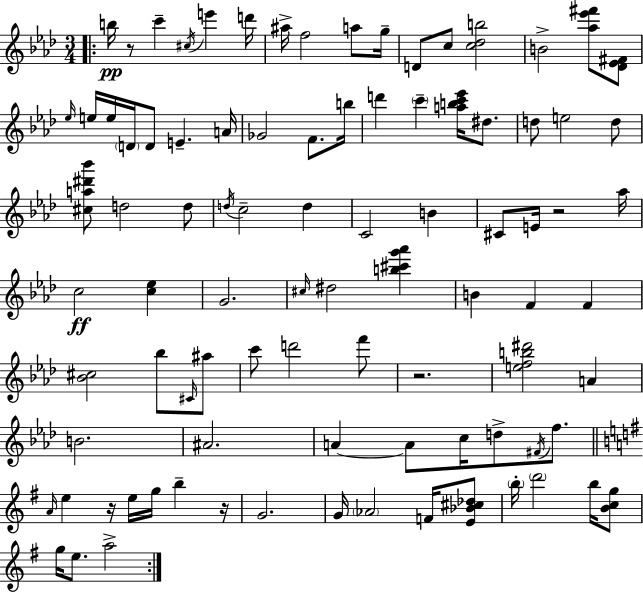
B5/s R/e C6/q {C#5/s} E6/q D6/s A#5/s F5/h A5/e G5/s D4/e C5/e [C5,Db5,B5]/h B4/h [Ab5,Eb6,F#6]/e [Db4,Eb4,F#4]/e {Eb5/s} E5/s E5/s D4/s D4/e E4/q. A4/s Gb4/h F4/e. B5/s D6/q C6/q [A5,B5,C6,Eb6]/s D#5/e. D5/e E5/h D5/e [C#5,A5,D#6,Bb6]/e D5/h D5/e {D5/s} C5/h D5/q C4/h B4/q C#4/e E4/s R/h Ab5/s C5/h [C5,Eb5]/q G4/h. {C#5/s} D#5/h [B5,C#6,G6,Ab6]/q B4/q F4/q F4/q [Bb4,C#5]/h Bb5/e {C#4/s} A#5/e C6/e D6/h F6/e R/h. [E5,F5,B5,D#6]/h A4/q B4/h. A#4/h. A4/q A4/e C5/s D5/e {F#4/s} F5/e. {A4/s} E5/q R/s E5/s G5/s B5/q R/s G4/h. G4/s Ab4/h F4/s [E4,Bb4,C#5,Db5]/e B5/s D6/h B5/s [B4,C5,G5]/e G5/s E5/e. A5/h